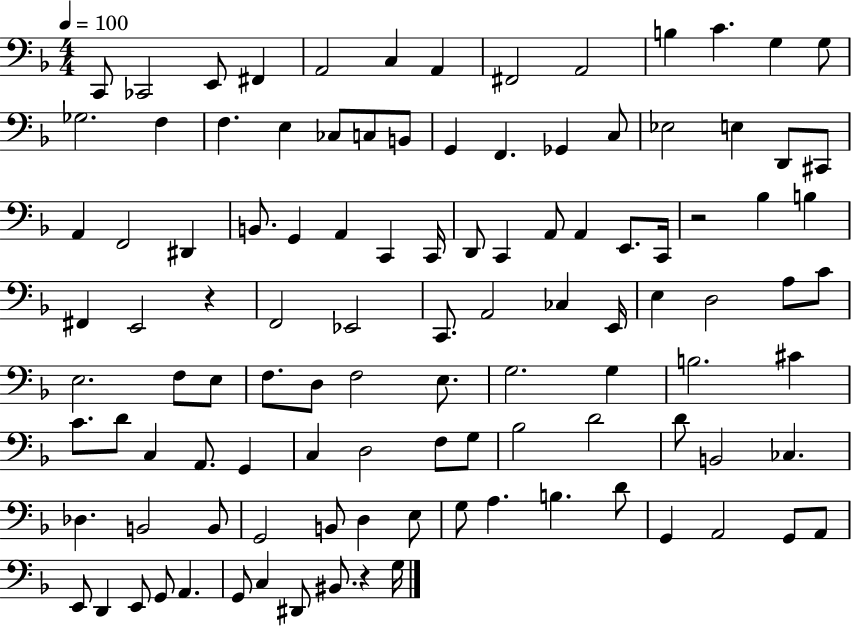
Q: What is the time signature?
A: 4/4